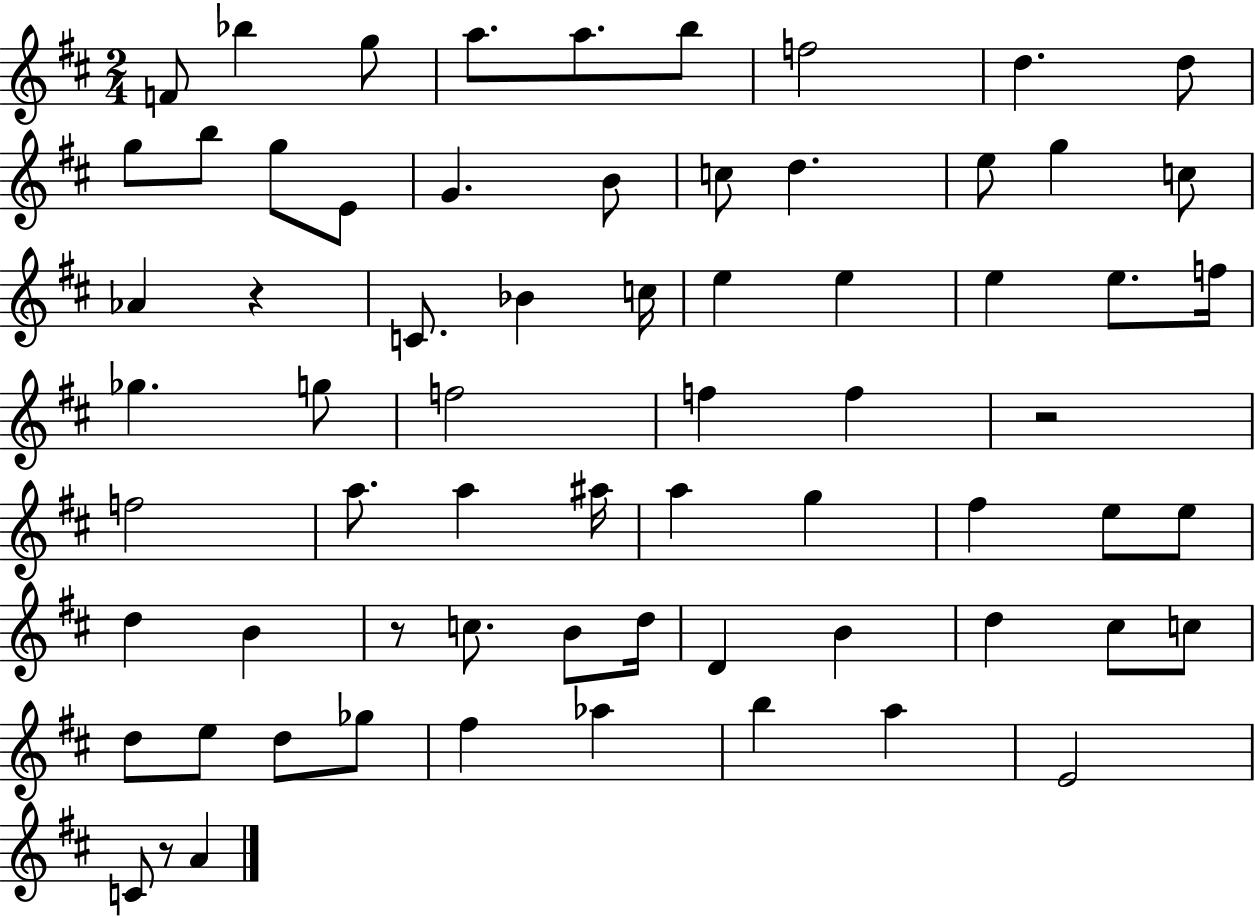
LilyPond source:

{
  \clef treble
  \numericTimeSignature
  \time 2/4
  \key d \major
  f'8 bes''4 g''8 | a''8. a''8. b''8 | f''2 | d''4. d''8 | \break g''8 b''8 g''8 e'8 | g'4. b'8 | c''8 d''4. | e''8 g''4 c''8 | \break aes'4 r4 | c'8. bes'4 c''16 | e''4 e''4 | e''4 e''8. f''16 | \break ges''4. g''8 | f''2 | f''4 f''4 | r2 | \break f''2 | a''8. a''4 ais''16 | a''4 g''4 | fis''4 e''8 e''8 | \break d''4 b'4 | r8 c''8. b'8 d''16 | d'4 b'4 | d''4 cis''8 c''8 | \break d''8 e''8 d''8 ges''8 | fis''4 aes''4 | b''4 a''4 | e'2 | \break c'8 r8 a'4 | \bar "|."
}